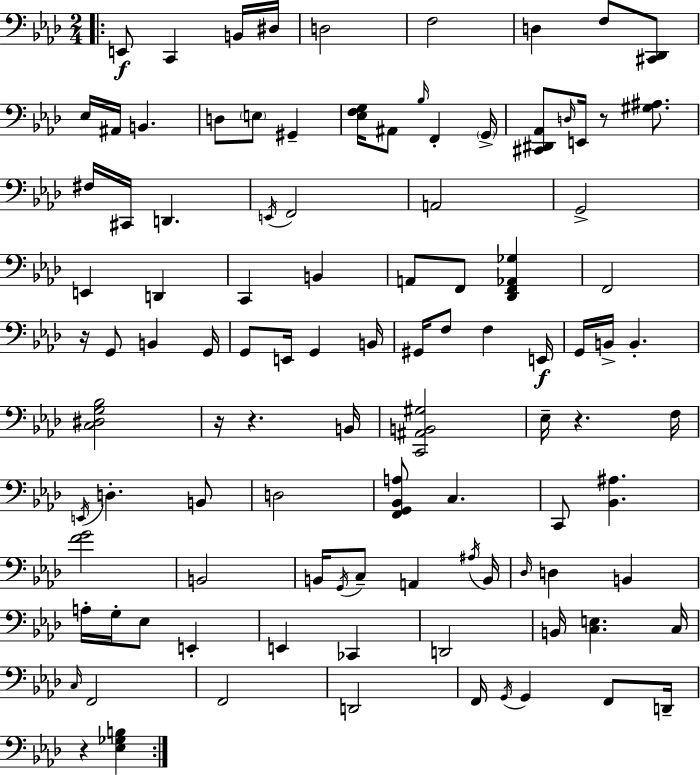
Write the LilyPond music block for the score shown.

{
  \clef bass
  \numericTimeSignature
  \time 2/4
  \key f \minor
  \repeat volta 2 { \bar ".|:" e,8\f c,4 b,16 dis16 | d2 | f2 | d4 f8 <cis, des,>8 | \break ees16 ais,16 b,4. | d8 \parenthesize e8 gis,4-- | <ees f g>16 ais,8 \grace { bes16 } f,4-. \parenthesize g,16-> | <cis, dis, aes,>8 \grace { d16 } e,16 r8 <gis ais>8. | \break fis16 cis,16 d,4. | \acciaccatura { e,16 } f,2 | a,2 | g,2-> | \break e,4 d,4 | c,4 b,4 | a,8 f,8 <des, f, aes, ges>4 | f,2 | \break r16 g,8 b,4 g,16 | g,8 e,16 g,4 b,16 | gis,16 f8 f4 e,16\f | g,16 b,16-> b,4.-. | \break <c dis g bes>2 | r16 r4. b,16 | <c, ais, b, gis>2 | ees16-- r4. f16 | \break \acciaccatura { e,16 } d4.-. b,8 | d2 | <f, g, bes, a>8 c4. | c,8 <bes, ais>4. | \break <f' g'>2 | b,2 | b,16 \acciaccatura { g,16 } c8-- a,4 \acciaccatura { ais16 } b,16 | \grace { des16 } d4 b,4 | \break a16-. g16-. ees8 e,4-. | e,4 ces,4 | d,2 | b,16 <c e>4. c16 | \break \grace { c16 } f,2 | f,2 | d,2 | f,16 \acciaccatura { g,16 } g,4 f,8 d,16-- | \break r4 <ees ges b>4 | }
}